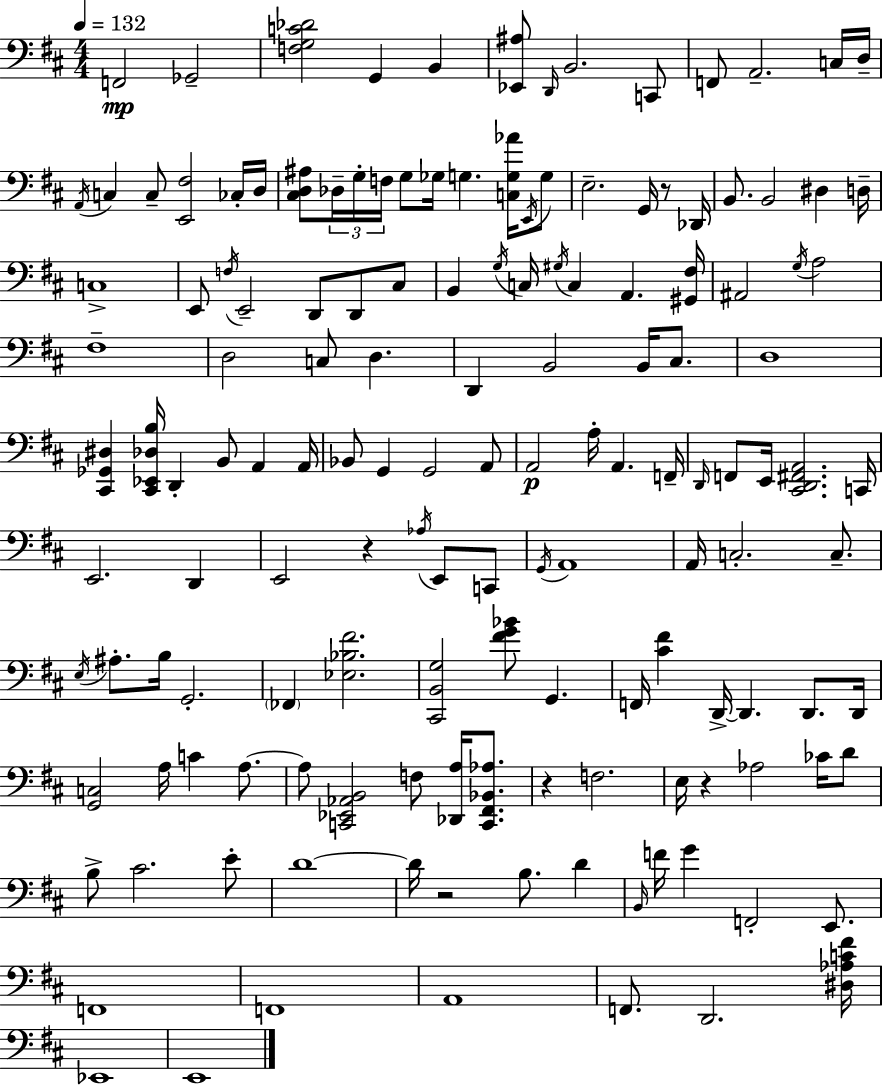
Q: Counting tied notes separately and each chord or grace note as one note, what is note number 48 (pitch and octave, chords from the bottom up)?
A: C3